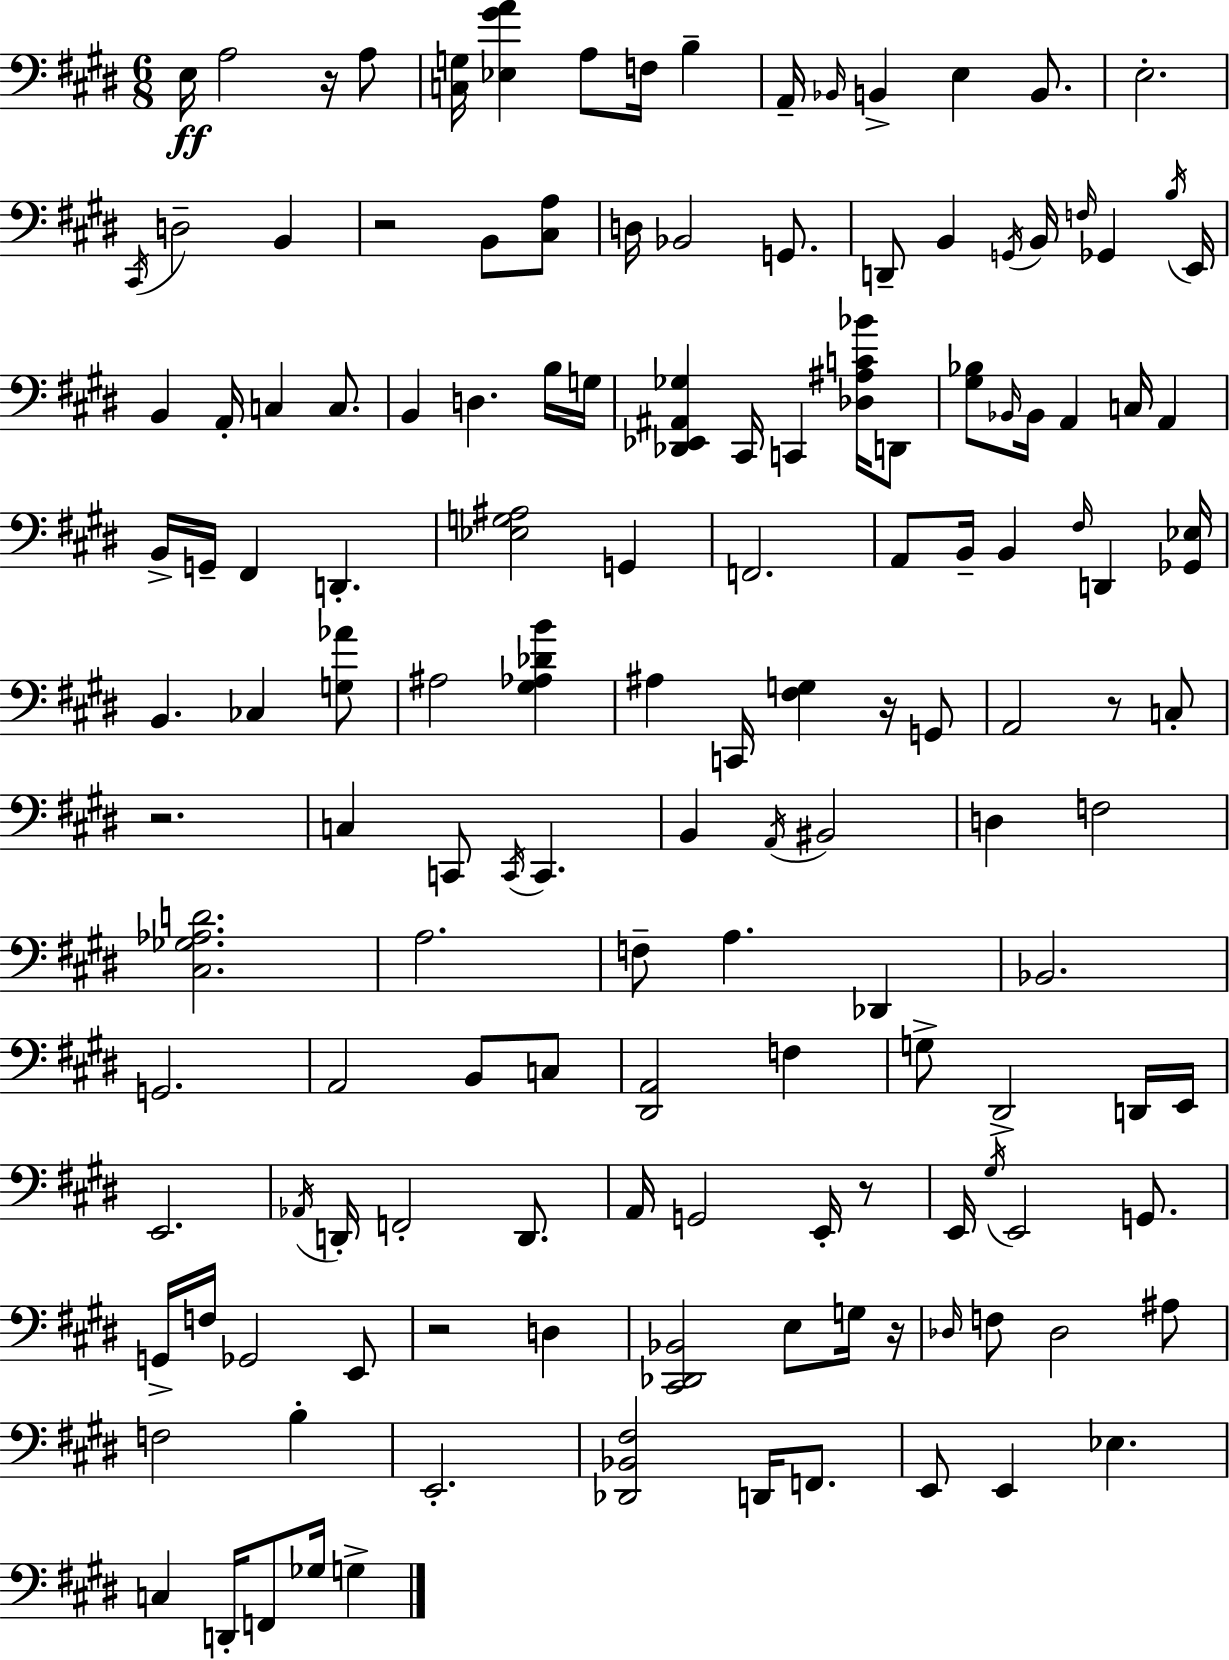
E3/s A3/h R/s A3/e [C3,G3]/s [Eb3,G#4,A4]/q A3/e F3/s B3/q A2/s {Bb2/s} B2/q E3/q B2/e. E3/h. {C#2/s} D3/h B2/q R/h B2/e [C#3,A3]/e D3/s Bb2/h G2/e. D2/e B2/q {G2/s} B2/s {F3/s} Gb2/q {B3/s} E2/s B2/q A2/s C3/q C3/e. B2/q D3/q. B3/s G3/s [Db2,Eb2,A#2,Gb3]/q C#2/s C2/q [Db3,A#3,C4,Bb4]/s D2/e [G#3,Bb3]/e {Bb2/s} Bb2/s A2/q C3/s A2/q B2/s G2/s F#2/q D2/q. [Eb3,G3,A#3]/h G2/q F2/h. A2/e B2/s B2/q {F#3/s} D2/q [Gb2,Eb3]/s B2/q. Cb3/q [G3,Ab4]/e A#3/h [G#3,Ab3,Db4,B4]/q A#3/q C2/s [F#3,G3]/q R/s G2/e A2/h R/e C3/e R/h. C3/q C2/e {C2/s} C2/q. B2/q {A2/s} B#2/h D3/q F3/h [C#3,Gb3,Ab3,D4]/h. A3/h. F3/e A3/q. Db2/q Bb2/h. G2/h. A2/h B2/e C3/e [D#2,A2]/h F3/q G3/e D#2/h D2/s E2/s E2/h. {Ab2/s} D2/s F2/h D2/e. A2/s G2/h E2/s R/e E2/s {G#3/s} E2/h G2/e. G2/s F3/s Gb2/h E2/e R/h D3/q [C#2,Db2,Bb2]/h E3/e G3/s R/s {Db3/s} F3/e Db3/h A#3/e F3/h B3/q E2/h. [Db2,Bb2,F#3]/h D2/s F2/e. E2/e E2/q Eb3/q. C3/q D2/s F2/e Gb3/s G3/q